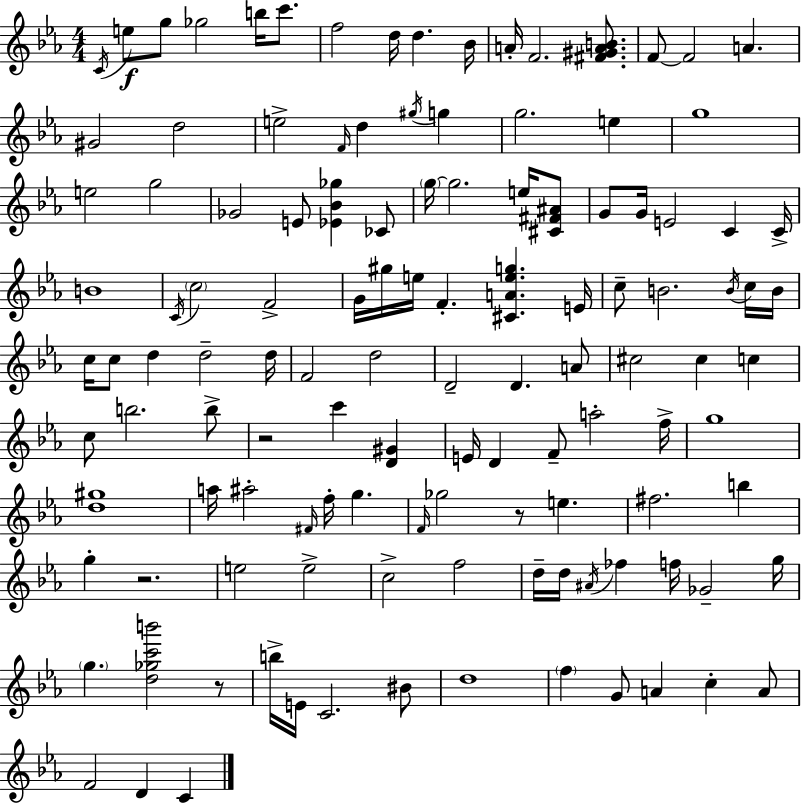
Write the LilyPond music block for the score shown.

{
  \clef treble
  \numericTimeSignature
  \time 4/4
  \key c \minor
  \acciaccatura { c'16 }\f e''8 g''8 ges''2 b''16 c'''8. | f''2 d''16 d''4. bes'16 | a'16-. f'2. <fis' gis' a' b'>8. | f'8~ f'2 a'4. | \break gis'2 d''2 | e''2-> \grace { f'16 } d''4 \acciaccatura { gis''16 } g''4 | g''2. e''4 | g''1 | \break e''2 g''2 | ges'2 e'8 <ees' bes' ges''>4 ces'8 | \parenthesize g''16~ g''2. e''16 <cis' fis' ais'>8 | g'8 g'16 e'2 c'4 c'16-> | \break b'1 | \acciaccatura { c'16 } \parenthesize c''2 f'2-> | g'16 gis''16 e''16 f'4.-. <cis' a' e'' g''>4. e'16 | c''8-- b'2. \acciaccatura { b'16 } c''16 b'16 | \break c''16 c''8 d''4 d''2-- d''16 | f'2 d''2 | d'2-- d'4. a'8 | cis''2 cis''4 c''4 | \break c''8 b''2. b''8-> | r2 c'''4 <d' gis'>4 | e'16 d'4 f'8-- a''2-. f''16-> | g''1 | \break <d'' gis''>1 | a''16 ais''2-. \grace { fis'16 } f''16-. g''4. | \grace { f'16 } ges''2 r8 e''4. | fis''2. b''4 | \break g''4-. r2. | e''2 e''2-> | c''2-> f''2 | d''16-- d''16 \acciaccatura { ais'16 } fes''4 f''16 ges'2-- g''16 | \break \parenthesize g''4. <d'' ges'' c''' b'''>2 r8 | b''16-> e'16 c'2. bis'8 | d''1 | \parenthesize f''4 g'8 a'4 c''4-. a'8 | \break f'2 d'4 c'4 | \bar "|."
}